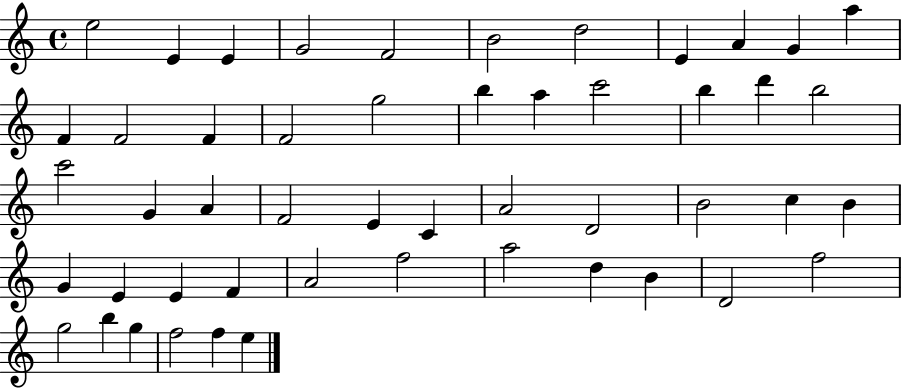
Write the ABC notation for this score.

X:1
T:
M:C
L:1/8
K:C
e4 E2 E2 | G4 F4 | B4 d4 | E2 A2 G2 a2 |
F2 F4 F2 | F4 g4 | b2 a2 c'4 | b2 d'2 b4 |
c'4 G2 A2 | F4 E2 C2 | A4 D4 | B4 c2 B2 |
G2 E2 E2 F2 | A4 f4 | a4 d2 B2 | D4 f4 |
g4 b2 g2 | f4 f2 e2 |]